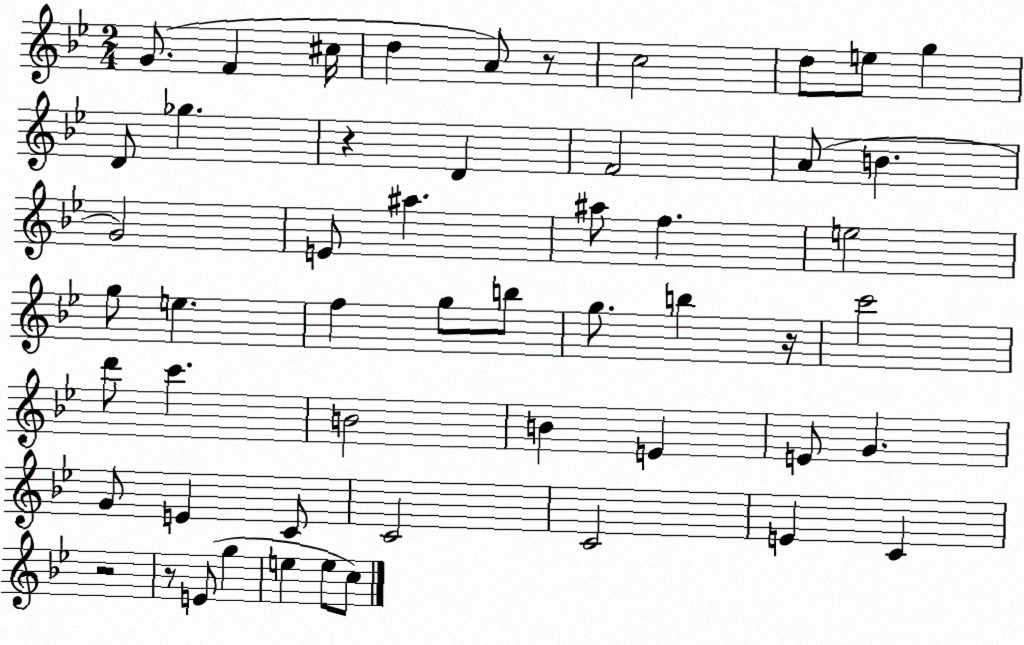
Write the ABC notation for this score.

X:1
T:
M:2/4
L:1/8
K:Bb
(G3/2 F2 ^c/2 | d2 A) z | c4 | d =e g2 |
D _g3 | z2 D2 | F4 | (A =B3 |
G4) | =E ^a3 | ^a f3 | =e4 |
g =e3 | f2 g =b | g3/2 =b2 z/2 | c'4 |
d' c'3 | =B4 | =B2 =E2 | =E G3 |
G =E2 C | C4 | C4 | =E2 C2 |
z4 | z (=E g2 | =e2 =e c) |]